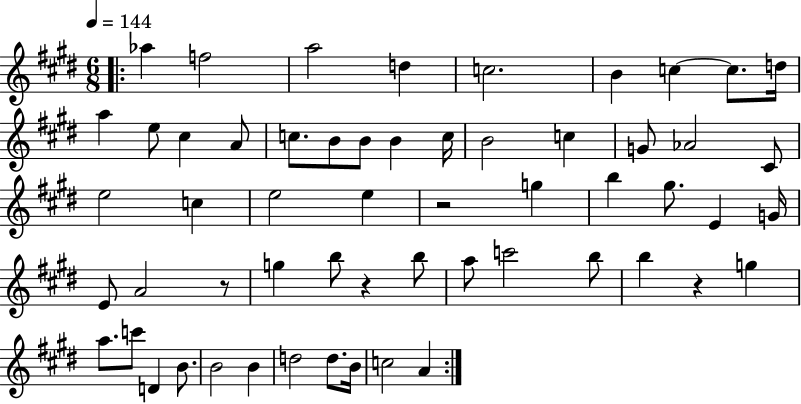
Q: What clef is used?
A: treble